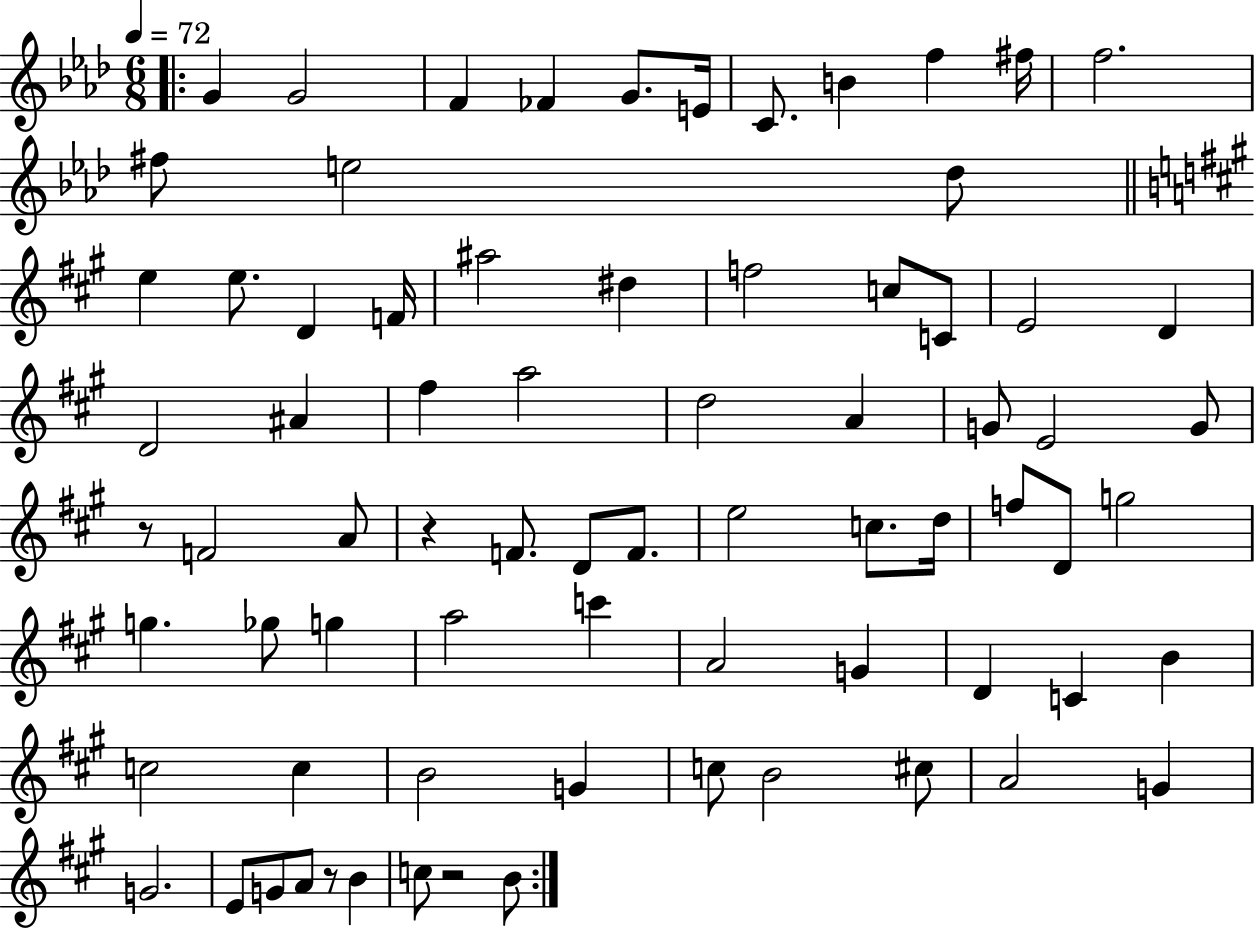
X:1
T:
M:6/8
L:1/8
Q:1/4=72
K:Ab
|: G2 G4 | F2 _F2 G3/2 =E/2 | C3/2 =B2 f2 ^f/2 | f6 |
^f =e4 d ||
K:A
e2 e3/2 D2 =F/2 | ^a4 ^d2 | =f4 =c =C | E4 D2 |
D4 ^A2 | f2 a4 | d4 A2 | =G E4 =G |
z =F4 A | z2 =F3/2 D =F3/2 | e4 =c3/2 d/2 | =f D =g4 |
=g3 _g =g2 | a4 =c'2 | A4 =G2 | D2 =C2 B2 |
=c4 =c2 | B4 =G2 | =c B4 ^c | A4 =G2 |
=G6 | E =G A z B2 | =c z4 B :|